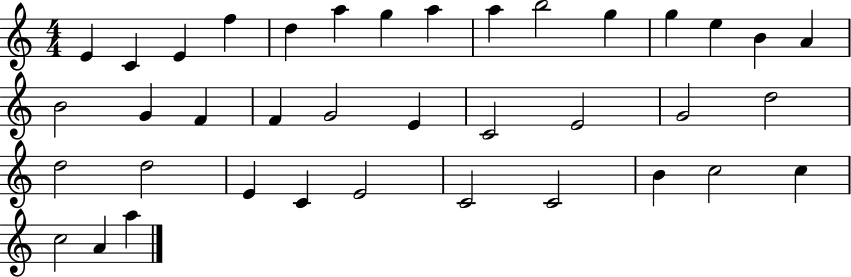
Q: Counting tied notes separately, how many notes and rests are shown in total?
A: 38